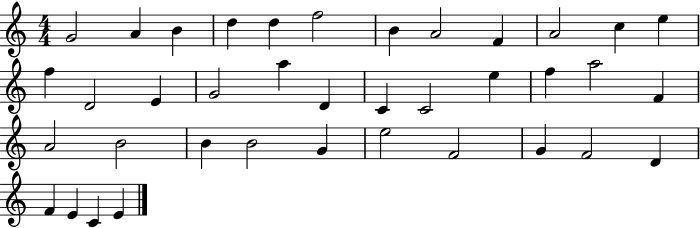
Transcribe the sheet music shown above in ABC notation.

X:1
T:
M:4/4
L:1/8
K:C
G4 A2 B2 | d2 d2 f4 | B2 A4 F2 | A4 c2 e2 |
f2 D4 E2 | G4 a2 D2 | C2 C4 e2 | f2 a4 F2 |
A4 B4 | B2 B4 G2 | e4 F4 | G2 F4 D2 |
F2 E2 C2 E2 |]